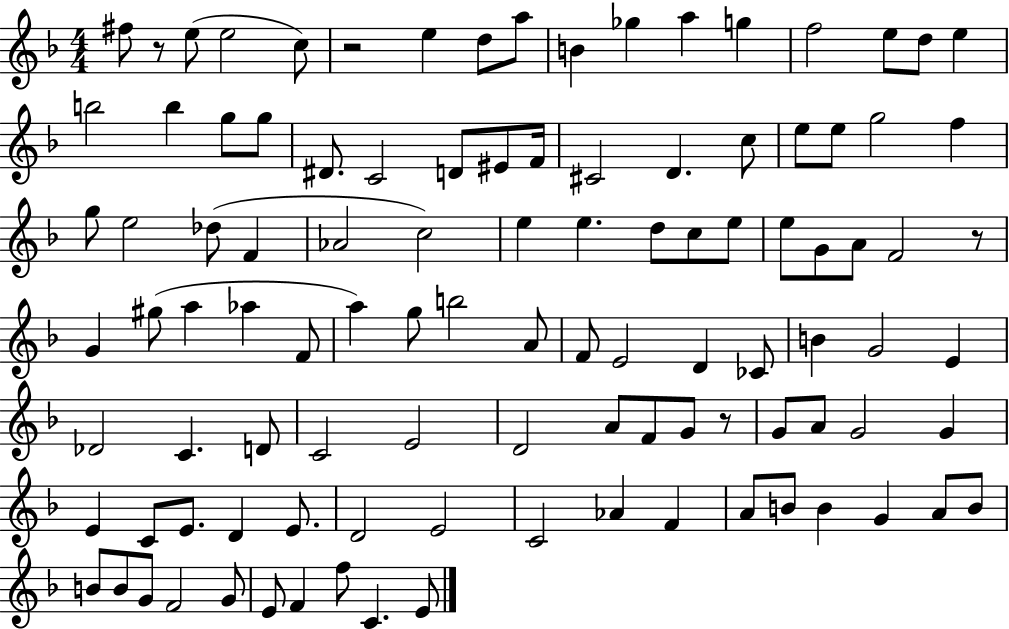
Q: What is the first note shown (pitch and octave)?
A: F#5